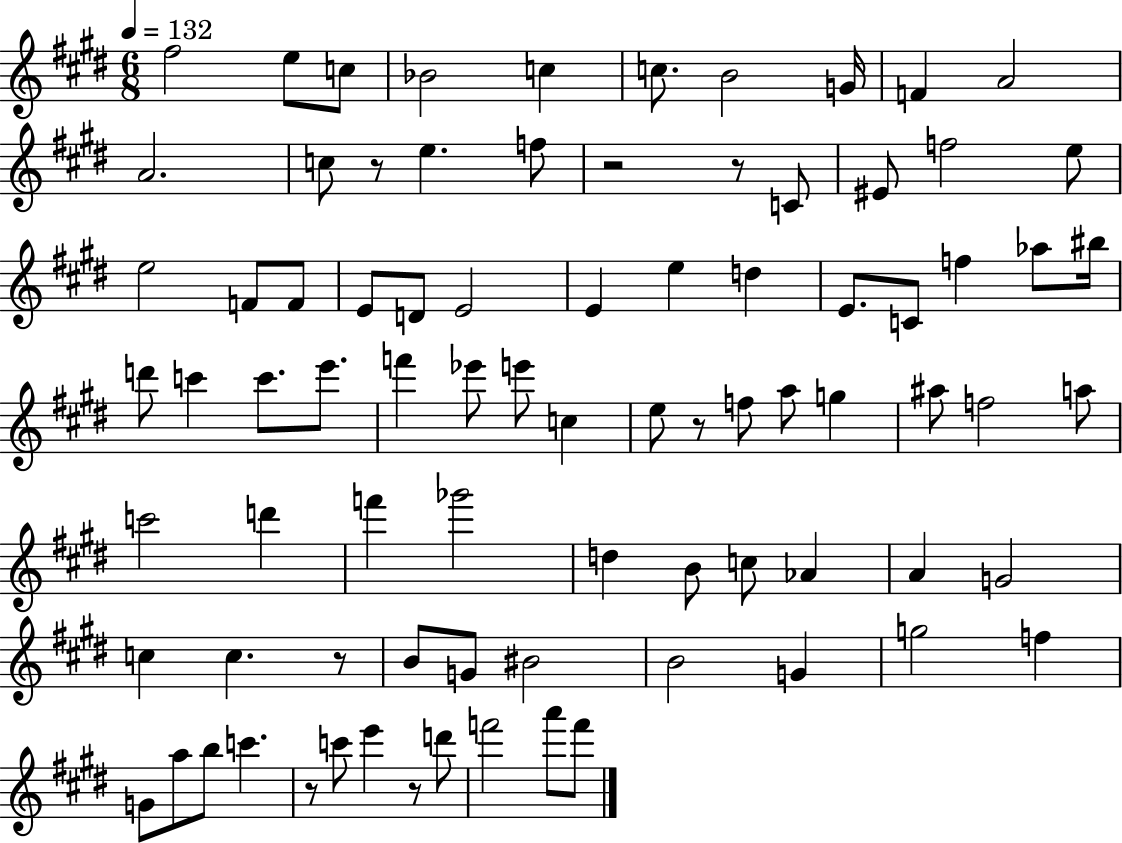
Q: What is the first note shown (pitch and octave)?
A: F#5